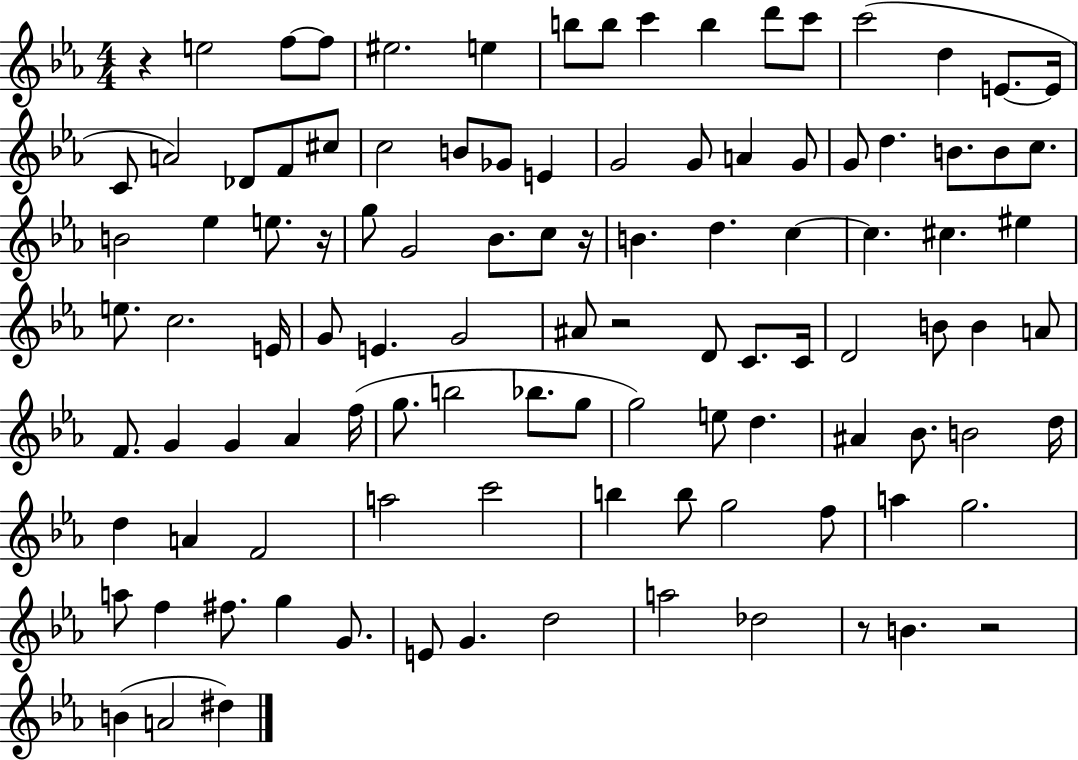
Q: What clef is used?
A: treble